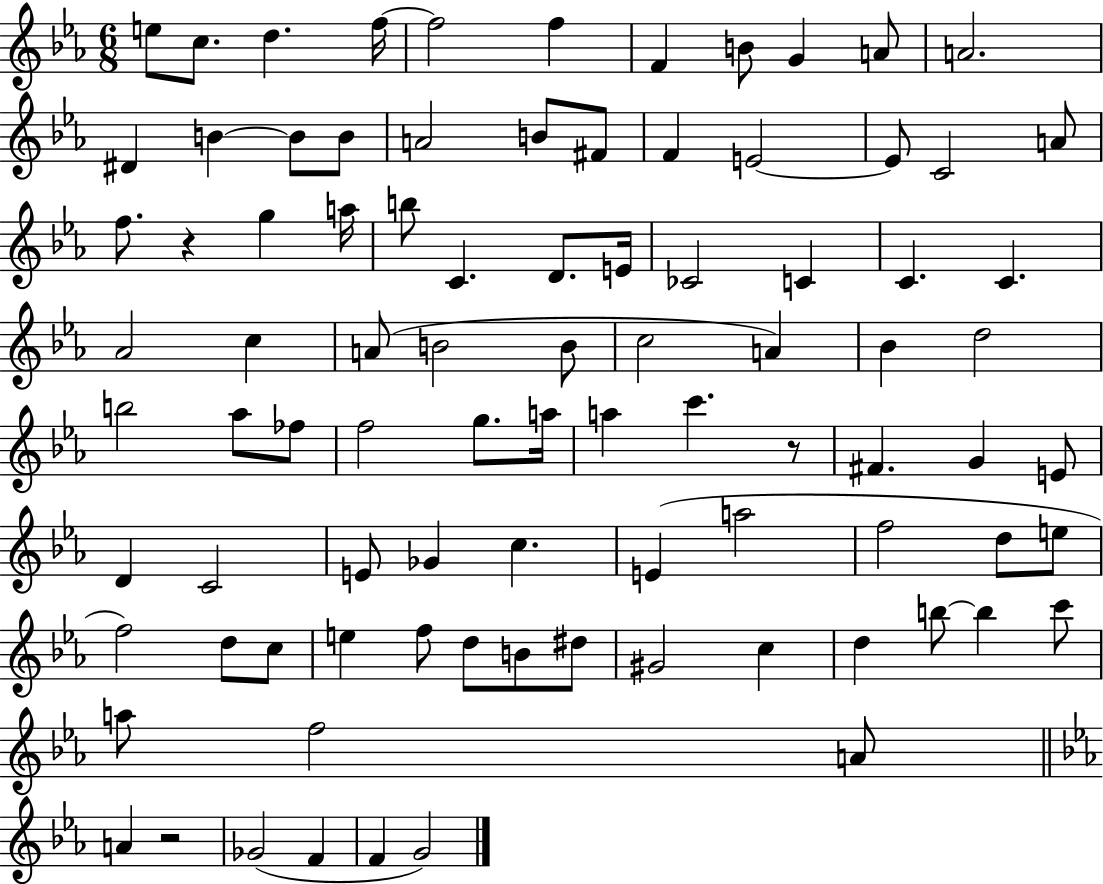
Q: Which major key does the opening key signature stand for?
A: Eb major